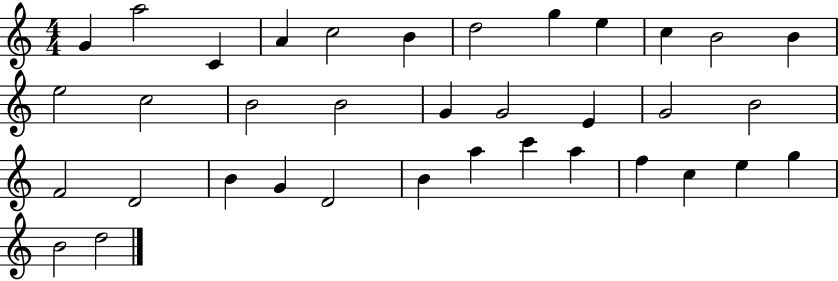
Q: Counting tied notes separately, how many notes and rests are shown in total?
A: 36